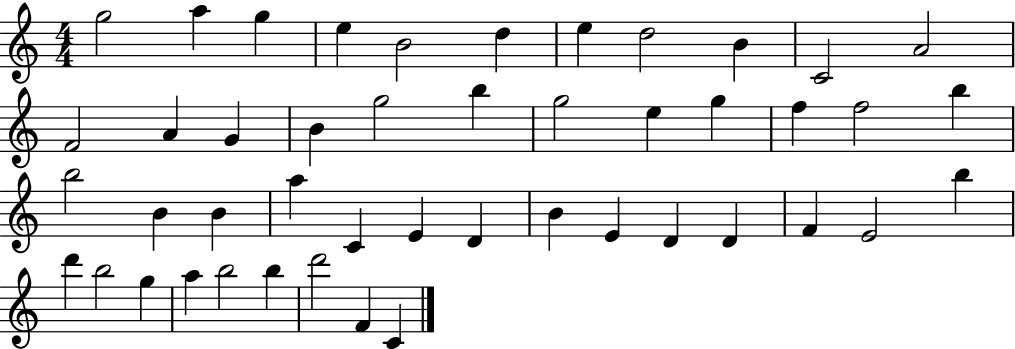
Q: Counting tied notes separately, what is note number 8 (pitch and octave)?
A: D5